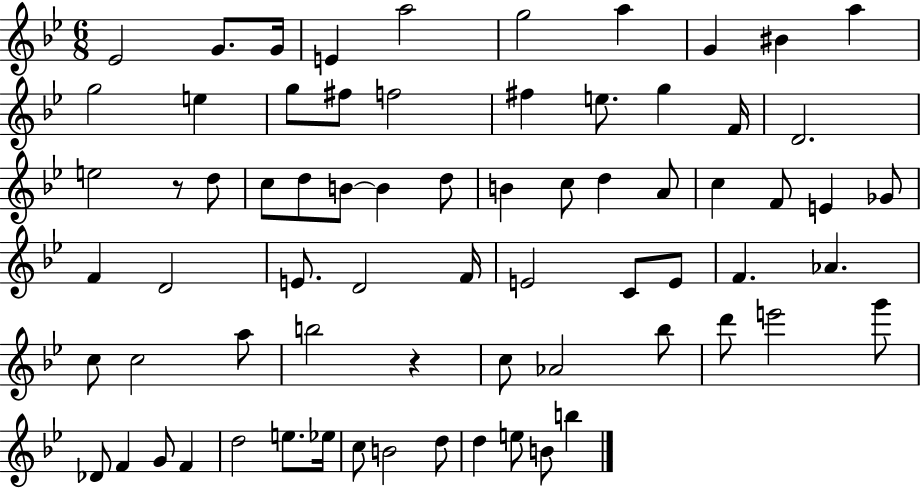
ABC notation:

X:1
T:
M:6/8
L:1/8
K:Bb
E4 G3/2 G/2 | =E2 a4 | g4 a2 | G2 ^B2 a2 |
g4 =e2 | g ^f =f4 | ^f2 =e3/2 g2 =F/2 | D6 |
=e4 z d | c d =B- =B2 d | =B2 c d2 A | c2 F =E2 _G |
F2 D4 | =E3/2 D4 F/2 | =E4 C =E | F3 _A3 |
c c4 a | =b4 z2 | c _A4 b | d' =e'4 g' |
_D F2 G F2 | d4 =e3/2 _e/2 | c =B4 d | d2 =e =B =b2 |]